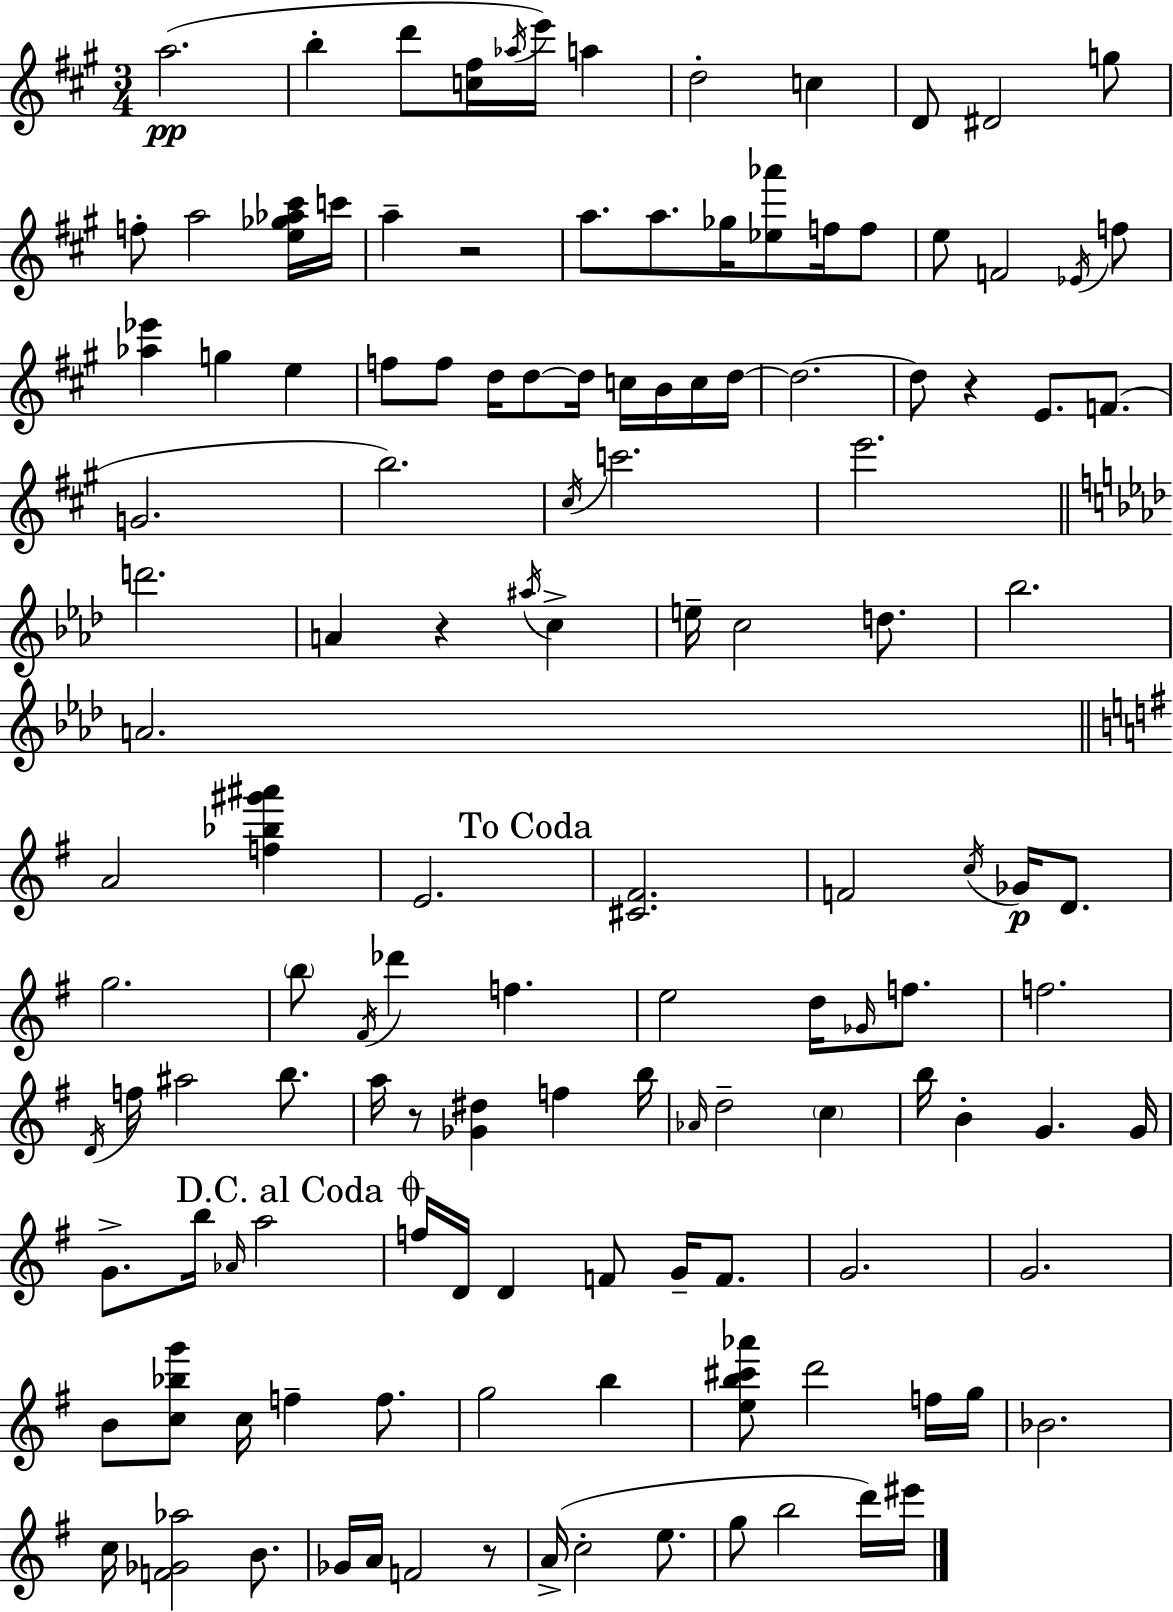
{
  \clef treble
  \numericTimeSignature
  \time 3/4
  \key a \major
  a''2.(\pp | b''4-. d'''8 <c'' fis''>16 \acciaccatura { aes''16 } e'''16) a''4 | d''2-. c''4 | d'8 dis'2 g''8 | \break f''8-. a''2 <e'' ges'' aes'' cis'''>16 c'''16 | a''4-- r2 | a''8. a''8. ges''16 <ees'' aes'''>8 f''16 f''8 | e''8 f'2 \acciaccatura { ees'16 } f''8 | \break <aes'' ees'''>4 g''4 e''4 | f''8 f''8 d''16 d''8~ d''16 c''16 b'16 c''16 d''16~ | d''2.~ | d''8 r4 e'8. f'8.( | \break g'2. | b''2.) | \acciaccatura { cis''16 } c'''2. | e'''2. | \break \bar "||" \break \key aes \major d'''2. | a'4 r4 \acciaccatura { ais''16 } c''4-> | e''16-- c''2 d''8. | bes''2. | \break a'2. | \bar "||" \break \key g \major a'2 <f'' bes'' gis''' ais'''>4 | e'2. | \once \override Score.RehearsalMark.break-visibility = #begin-of-line-invisible \once \override Score.RehearsalMark.self-alignment-X = #RIGHT \mark "To Coda" <cis' fis'>2. | f'2 \acciaccatura { c''16 } ges'16\p d'8. | \break g''2. | \parenthesize b''8 \acciaccatura { fis'16 } des'''4 f''4. | e''2 d''16 \grace { ges'16 } f''8. | f''2. | \break \acciaccatura { d'16 } f''16 ais''2 b''8. | a''16 r8 <ges' dis''>4 f''4 b''16 | \grace { aes'16 } d''2-- \parenthesize c''4 | b''16 b'4-. g'4. g'16 | \break g'8.-> b''16 \grace { aes'16 } a''2 | \once \override Score.RehearsalMark.break-visibility = #begin-of-line-invisible \once \override Score.RehearsalMark.self-alignment-X = #RIGHT \mark "D.C. al Coda" <>^\markup { \musicglyph "scripts.coda" } f''16 d'16 d'4 f'8 g'16-- f'8. | g'2. | g'2. | \break b'8 <c'' bes'' g'''>8 c''16 f''4-- f''8. | g''2 b''4 | <e'' b'' cis''' aes'''>8 d'''2 f''16 g''16 | bes'2. | \break c''16 <f' ges' aes''>2 b'8. | ges'16 a'16 f'2 r8 | a'16->( c''2-. e''8. | g''8 b''2 d'''16) eis'''16 | \break \bar "|."
}